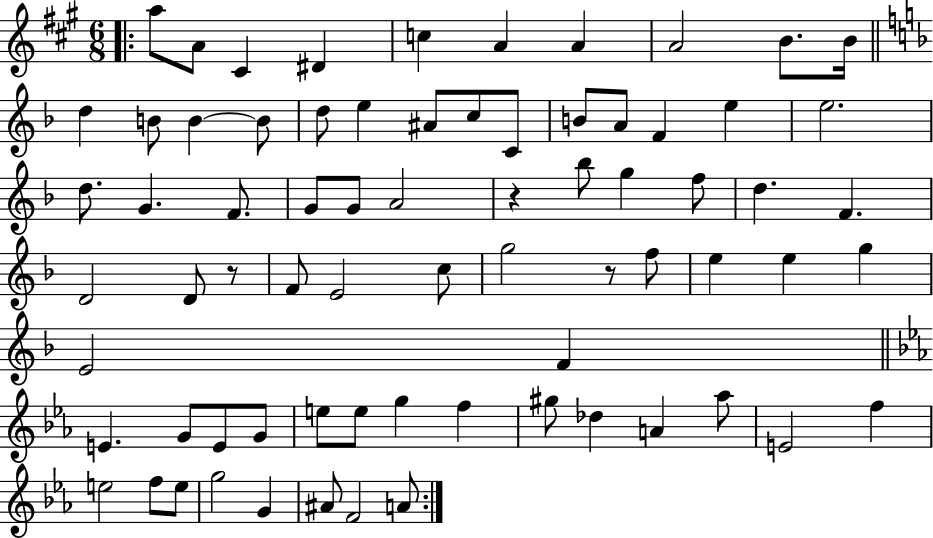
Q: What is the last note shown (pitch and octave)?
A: A4